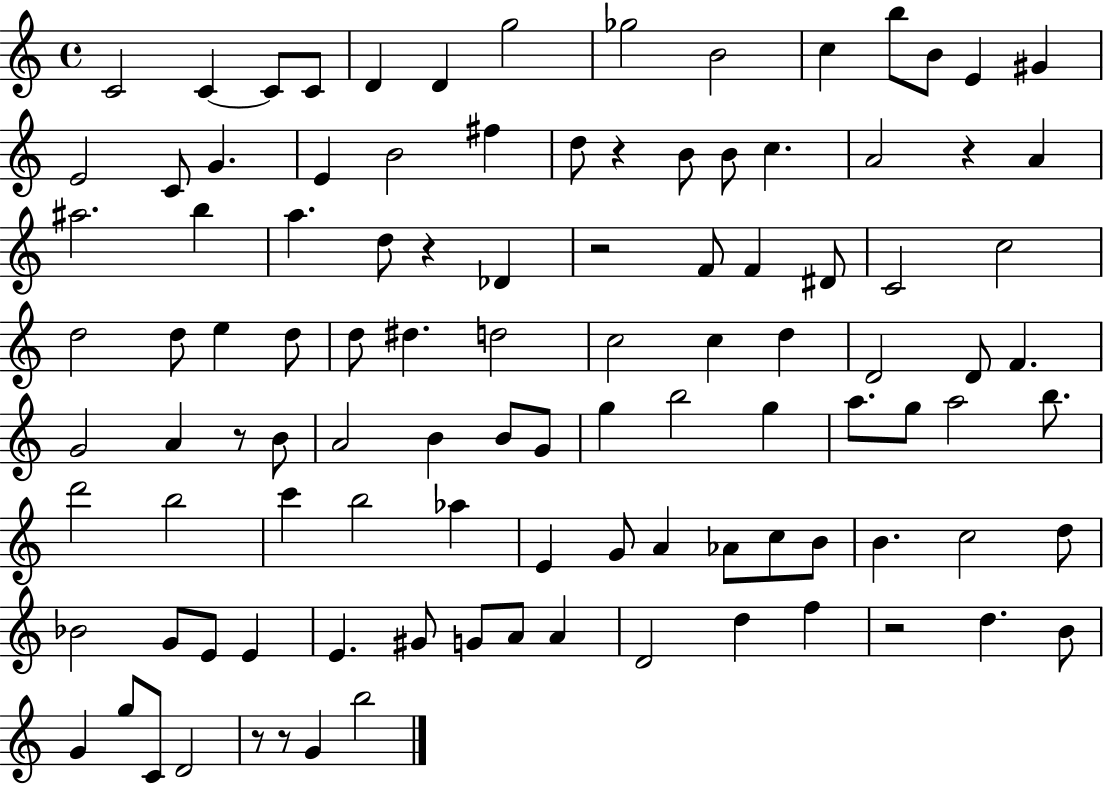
C4/h C4/q C4/e C4/e D4/q D4/q G5/h Gb5/h B4/h C5/q B5/e B4/e E4/q G#4/q E4/h C4/e G4/q. E4/q B4/h F#5/q D5/e R/q B4/e B4/e C5/q. A4/h R/q A4/q A#5/h. B5/q A5/q. D5/e R/q Db4/q R/h F4/e F4/q D#4/e C4/h C5/h D5/h D5/e E5/q D5/e D5/e D#5/q. D5/h C5/h C5/q D5/q D4/h D4/e F4/q. G4/h A4/q R/e B4/e A4/h B4/q B4/e G4/e G5/q B5/h G5/q A5/e. G5/e A5/h B5/e. D6/h B5/h C6/q B5/h Ab5/q E4/q G4/e A4/q Ab4/e C5/e B4/e B4/q. C5/h D5/e Bb4/h G4/e E4/e E4/q E4/q. G#4/e G4/e A4/e A4/q D4/h D5/q F5/q R/h D5/q. B4/e G4/q G5/e C4/e D4/h R/e R/e G4/q B5/h